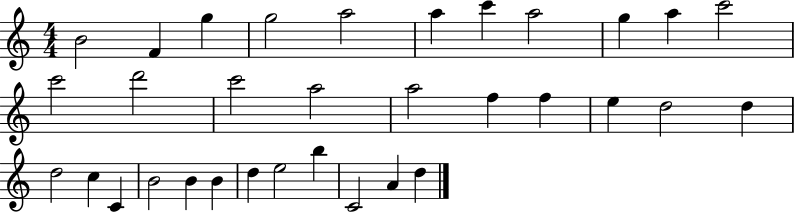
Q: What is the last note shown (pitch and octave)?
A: D5